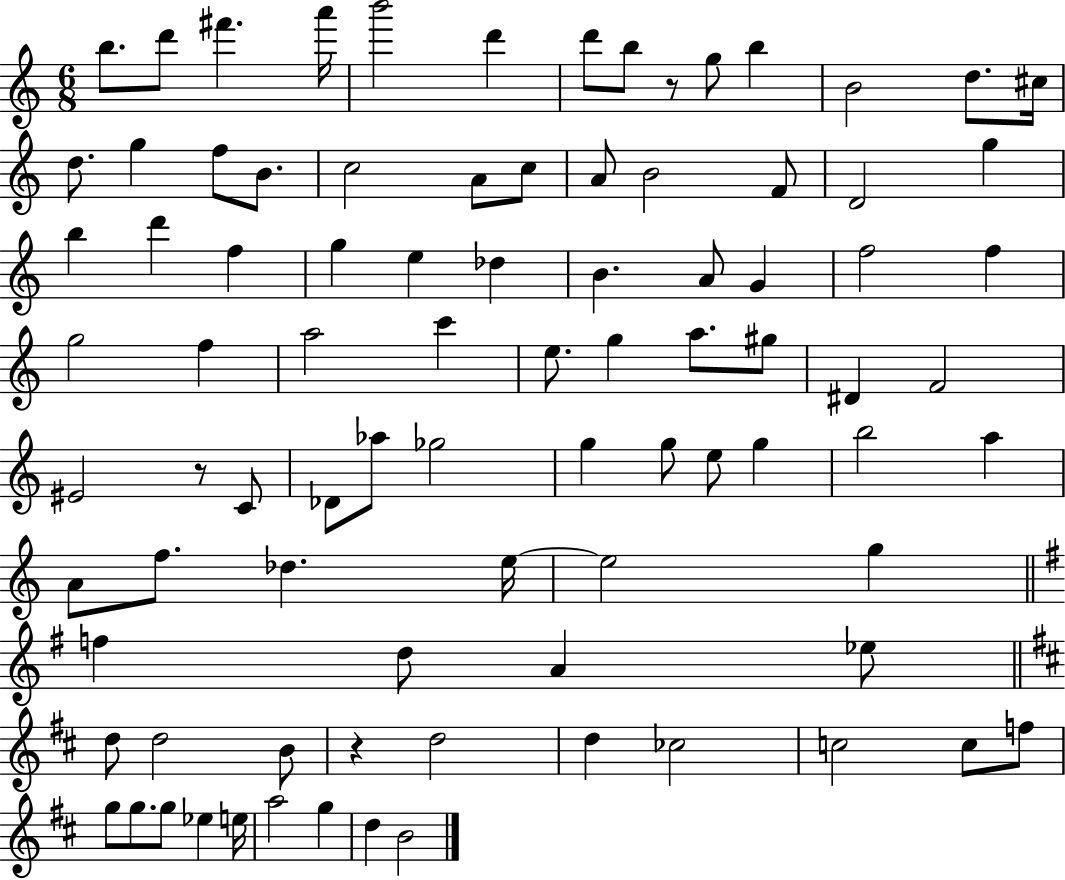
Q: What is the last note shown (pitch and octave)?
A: B4